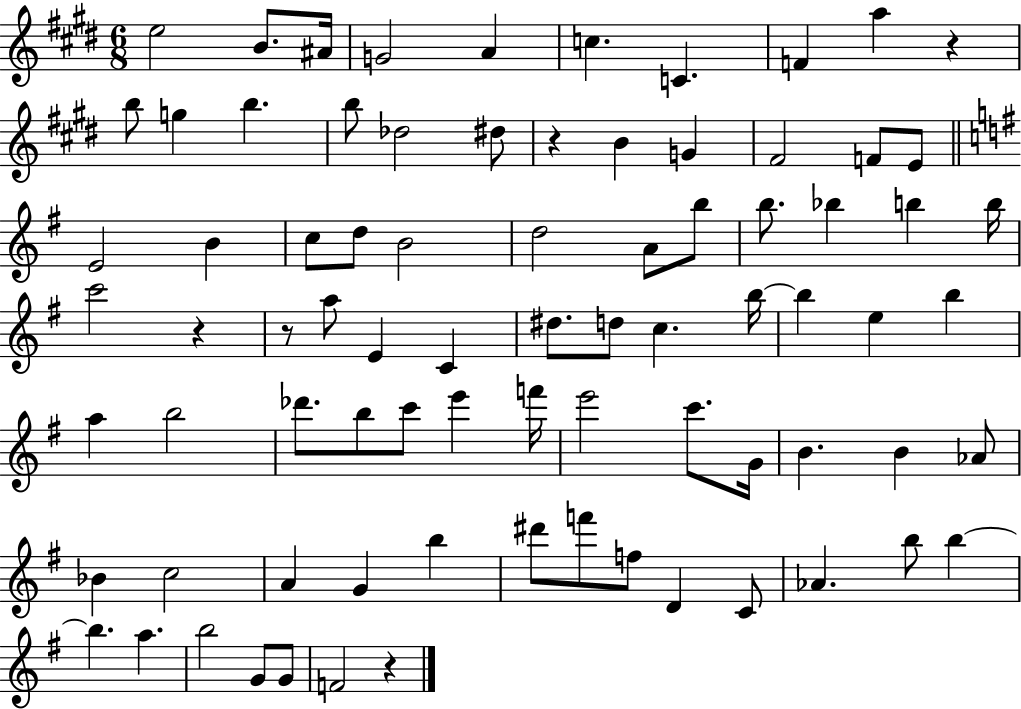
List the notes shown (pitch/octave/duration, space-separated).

E5/h B4/e. A#4/s G4/h A4/q C5/q. C4/q. F4/q A5/q R/q B5/e G5/q B5/q. B5/e Db5/h D#5/e R/q B4/q G4/q F#4/h F4/e E4/e E4/h B4/q C5/e D5/e B4/h D5/h A4/e B5/e B5/e. Bb5/q B5/q B5/s C6/h R/q R/e A5/e E4/q C4/q D#5/e. D5/e C5/q. B5/s B5/q E5/q B5/q A5/q B5/h Db6/e. B5/e C6/e E6/q F6/s E6/h C6/e. G4/s B4/q. B4/q Ab4/e Bb4/q C5/h A4/q G4/q B5/q D#6/e F6/e F5/e D4/q C4/e Ab4/q. B5/e B5/q B5/q. A5/q. B5/h G4/e G4/e F4/h R/q